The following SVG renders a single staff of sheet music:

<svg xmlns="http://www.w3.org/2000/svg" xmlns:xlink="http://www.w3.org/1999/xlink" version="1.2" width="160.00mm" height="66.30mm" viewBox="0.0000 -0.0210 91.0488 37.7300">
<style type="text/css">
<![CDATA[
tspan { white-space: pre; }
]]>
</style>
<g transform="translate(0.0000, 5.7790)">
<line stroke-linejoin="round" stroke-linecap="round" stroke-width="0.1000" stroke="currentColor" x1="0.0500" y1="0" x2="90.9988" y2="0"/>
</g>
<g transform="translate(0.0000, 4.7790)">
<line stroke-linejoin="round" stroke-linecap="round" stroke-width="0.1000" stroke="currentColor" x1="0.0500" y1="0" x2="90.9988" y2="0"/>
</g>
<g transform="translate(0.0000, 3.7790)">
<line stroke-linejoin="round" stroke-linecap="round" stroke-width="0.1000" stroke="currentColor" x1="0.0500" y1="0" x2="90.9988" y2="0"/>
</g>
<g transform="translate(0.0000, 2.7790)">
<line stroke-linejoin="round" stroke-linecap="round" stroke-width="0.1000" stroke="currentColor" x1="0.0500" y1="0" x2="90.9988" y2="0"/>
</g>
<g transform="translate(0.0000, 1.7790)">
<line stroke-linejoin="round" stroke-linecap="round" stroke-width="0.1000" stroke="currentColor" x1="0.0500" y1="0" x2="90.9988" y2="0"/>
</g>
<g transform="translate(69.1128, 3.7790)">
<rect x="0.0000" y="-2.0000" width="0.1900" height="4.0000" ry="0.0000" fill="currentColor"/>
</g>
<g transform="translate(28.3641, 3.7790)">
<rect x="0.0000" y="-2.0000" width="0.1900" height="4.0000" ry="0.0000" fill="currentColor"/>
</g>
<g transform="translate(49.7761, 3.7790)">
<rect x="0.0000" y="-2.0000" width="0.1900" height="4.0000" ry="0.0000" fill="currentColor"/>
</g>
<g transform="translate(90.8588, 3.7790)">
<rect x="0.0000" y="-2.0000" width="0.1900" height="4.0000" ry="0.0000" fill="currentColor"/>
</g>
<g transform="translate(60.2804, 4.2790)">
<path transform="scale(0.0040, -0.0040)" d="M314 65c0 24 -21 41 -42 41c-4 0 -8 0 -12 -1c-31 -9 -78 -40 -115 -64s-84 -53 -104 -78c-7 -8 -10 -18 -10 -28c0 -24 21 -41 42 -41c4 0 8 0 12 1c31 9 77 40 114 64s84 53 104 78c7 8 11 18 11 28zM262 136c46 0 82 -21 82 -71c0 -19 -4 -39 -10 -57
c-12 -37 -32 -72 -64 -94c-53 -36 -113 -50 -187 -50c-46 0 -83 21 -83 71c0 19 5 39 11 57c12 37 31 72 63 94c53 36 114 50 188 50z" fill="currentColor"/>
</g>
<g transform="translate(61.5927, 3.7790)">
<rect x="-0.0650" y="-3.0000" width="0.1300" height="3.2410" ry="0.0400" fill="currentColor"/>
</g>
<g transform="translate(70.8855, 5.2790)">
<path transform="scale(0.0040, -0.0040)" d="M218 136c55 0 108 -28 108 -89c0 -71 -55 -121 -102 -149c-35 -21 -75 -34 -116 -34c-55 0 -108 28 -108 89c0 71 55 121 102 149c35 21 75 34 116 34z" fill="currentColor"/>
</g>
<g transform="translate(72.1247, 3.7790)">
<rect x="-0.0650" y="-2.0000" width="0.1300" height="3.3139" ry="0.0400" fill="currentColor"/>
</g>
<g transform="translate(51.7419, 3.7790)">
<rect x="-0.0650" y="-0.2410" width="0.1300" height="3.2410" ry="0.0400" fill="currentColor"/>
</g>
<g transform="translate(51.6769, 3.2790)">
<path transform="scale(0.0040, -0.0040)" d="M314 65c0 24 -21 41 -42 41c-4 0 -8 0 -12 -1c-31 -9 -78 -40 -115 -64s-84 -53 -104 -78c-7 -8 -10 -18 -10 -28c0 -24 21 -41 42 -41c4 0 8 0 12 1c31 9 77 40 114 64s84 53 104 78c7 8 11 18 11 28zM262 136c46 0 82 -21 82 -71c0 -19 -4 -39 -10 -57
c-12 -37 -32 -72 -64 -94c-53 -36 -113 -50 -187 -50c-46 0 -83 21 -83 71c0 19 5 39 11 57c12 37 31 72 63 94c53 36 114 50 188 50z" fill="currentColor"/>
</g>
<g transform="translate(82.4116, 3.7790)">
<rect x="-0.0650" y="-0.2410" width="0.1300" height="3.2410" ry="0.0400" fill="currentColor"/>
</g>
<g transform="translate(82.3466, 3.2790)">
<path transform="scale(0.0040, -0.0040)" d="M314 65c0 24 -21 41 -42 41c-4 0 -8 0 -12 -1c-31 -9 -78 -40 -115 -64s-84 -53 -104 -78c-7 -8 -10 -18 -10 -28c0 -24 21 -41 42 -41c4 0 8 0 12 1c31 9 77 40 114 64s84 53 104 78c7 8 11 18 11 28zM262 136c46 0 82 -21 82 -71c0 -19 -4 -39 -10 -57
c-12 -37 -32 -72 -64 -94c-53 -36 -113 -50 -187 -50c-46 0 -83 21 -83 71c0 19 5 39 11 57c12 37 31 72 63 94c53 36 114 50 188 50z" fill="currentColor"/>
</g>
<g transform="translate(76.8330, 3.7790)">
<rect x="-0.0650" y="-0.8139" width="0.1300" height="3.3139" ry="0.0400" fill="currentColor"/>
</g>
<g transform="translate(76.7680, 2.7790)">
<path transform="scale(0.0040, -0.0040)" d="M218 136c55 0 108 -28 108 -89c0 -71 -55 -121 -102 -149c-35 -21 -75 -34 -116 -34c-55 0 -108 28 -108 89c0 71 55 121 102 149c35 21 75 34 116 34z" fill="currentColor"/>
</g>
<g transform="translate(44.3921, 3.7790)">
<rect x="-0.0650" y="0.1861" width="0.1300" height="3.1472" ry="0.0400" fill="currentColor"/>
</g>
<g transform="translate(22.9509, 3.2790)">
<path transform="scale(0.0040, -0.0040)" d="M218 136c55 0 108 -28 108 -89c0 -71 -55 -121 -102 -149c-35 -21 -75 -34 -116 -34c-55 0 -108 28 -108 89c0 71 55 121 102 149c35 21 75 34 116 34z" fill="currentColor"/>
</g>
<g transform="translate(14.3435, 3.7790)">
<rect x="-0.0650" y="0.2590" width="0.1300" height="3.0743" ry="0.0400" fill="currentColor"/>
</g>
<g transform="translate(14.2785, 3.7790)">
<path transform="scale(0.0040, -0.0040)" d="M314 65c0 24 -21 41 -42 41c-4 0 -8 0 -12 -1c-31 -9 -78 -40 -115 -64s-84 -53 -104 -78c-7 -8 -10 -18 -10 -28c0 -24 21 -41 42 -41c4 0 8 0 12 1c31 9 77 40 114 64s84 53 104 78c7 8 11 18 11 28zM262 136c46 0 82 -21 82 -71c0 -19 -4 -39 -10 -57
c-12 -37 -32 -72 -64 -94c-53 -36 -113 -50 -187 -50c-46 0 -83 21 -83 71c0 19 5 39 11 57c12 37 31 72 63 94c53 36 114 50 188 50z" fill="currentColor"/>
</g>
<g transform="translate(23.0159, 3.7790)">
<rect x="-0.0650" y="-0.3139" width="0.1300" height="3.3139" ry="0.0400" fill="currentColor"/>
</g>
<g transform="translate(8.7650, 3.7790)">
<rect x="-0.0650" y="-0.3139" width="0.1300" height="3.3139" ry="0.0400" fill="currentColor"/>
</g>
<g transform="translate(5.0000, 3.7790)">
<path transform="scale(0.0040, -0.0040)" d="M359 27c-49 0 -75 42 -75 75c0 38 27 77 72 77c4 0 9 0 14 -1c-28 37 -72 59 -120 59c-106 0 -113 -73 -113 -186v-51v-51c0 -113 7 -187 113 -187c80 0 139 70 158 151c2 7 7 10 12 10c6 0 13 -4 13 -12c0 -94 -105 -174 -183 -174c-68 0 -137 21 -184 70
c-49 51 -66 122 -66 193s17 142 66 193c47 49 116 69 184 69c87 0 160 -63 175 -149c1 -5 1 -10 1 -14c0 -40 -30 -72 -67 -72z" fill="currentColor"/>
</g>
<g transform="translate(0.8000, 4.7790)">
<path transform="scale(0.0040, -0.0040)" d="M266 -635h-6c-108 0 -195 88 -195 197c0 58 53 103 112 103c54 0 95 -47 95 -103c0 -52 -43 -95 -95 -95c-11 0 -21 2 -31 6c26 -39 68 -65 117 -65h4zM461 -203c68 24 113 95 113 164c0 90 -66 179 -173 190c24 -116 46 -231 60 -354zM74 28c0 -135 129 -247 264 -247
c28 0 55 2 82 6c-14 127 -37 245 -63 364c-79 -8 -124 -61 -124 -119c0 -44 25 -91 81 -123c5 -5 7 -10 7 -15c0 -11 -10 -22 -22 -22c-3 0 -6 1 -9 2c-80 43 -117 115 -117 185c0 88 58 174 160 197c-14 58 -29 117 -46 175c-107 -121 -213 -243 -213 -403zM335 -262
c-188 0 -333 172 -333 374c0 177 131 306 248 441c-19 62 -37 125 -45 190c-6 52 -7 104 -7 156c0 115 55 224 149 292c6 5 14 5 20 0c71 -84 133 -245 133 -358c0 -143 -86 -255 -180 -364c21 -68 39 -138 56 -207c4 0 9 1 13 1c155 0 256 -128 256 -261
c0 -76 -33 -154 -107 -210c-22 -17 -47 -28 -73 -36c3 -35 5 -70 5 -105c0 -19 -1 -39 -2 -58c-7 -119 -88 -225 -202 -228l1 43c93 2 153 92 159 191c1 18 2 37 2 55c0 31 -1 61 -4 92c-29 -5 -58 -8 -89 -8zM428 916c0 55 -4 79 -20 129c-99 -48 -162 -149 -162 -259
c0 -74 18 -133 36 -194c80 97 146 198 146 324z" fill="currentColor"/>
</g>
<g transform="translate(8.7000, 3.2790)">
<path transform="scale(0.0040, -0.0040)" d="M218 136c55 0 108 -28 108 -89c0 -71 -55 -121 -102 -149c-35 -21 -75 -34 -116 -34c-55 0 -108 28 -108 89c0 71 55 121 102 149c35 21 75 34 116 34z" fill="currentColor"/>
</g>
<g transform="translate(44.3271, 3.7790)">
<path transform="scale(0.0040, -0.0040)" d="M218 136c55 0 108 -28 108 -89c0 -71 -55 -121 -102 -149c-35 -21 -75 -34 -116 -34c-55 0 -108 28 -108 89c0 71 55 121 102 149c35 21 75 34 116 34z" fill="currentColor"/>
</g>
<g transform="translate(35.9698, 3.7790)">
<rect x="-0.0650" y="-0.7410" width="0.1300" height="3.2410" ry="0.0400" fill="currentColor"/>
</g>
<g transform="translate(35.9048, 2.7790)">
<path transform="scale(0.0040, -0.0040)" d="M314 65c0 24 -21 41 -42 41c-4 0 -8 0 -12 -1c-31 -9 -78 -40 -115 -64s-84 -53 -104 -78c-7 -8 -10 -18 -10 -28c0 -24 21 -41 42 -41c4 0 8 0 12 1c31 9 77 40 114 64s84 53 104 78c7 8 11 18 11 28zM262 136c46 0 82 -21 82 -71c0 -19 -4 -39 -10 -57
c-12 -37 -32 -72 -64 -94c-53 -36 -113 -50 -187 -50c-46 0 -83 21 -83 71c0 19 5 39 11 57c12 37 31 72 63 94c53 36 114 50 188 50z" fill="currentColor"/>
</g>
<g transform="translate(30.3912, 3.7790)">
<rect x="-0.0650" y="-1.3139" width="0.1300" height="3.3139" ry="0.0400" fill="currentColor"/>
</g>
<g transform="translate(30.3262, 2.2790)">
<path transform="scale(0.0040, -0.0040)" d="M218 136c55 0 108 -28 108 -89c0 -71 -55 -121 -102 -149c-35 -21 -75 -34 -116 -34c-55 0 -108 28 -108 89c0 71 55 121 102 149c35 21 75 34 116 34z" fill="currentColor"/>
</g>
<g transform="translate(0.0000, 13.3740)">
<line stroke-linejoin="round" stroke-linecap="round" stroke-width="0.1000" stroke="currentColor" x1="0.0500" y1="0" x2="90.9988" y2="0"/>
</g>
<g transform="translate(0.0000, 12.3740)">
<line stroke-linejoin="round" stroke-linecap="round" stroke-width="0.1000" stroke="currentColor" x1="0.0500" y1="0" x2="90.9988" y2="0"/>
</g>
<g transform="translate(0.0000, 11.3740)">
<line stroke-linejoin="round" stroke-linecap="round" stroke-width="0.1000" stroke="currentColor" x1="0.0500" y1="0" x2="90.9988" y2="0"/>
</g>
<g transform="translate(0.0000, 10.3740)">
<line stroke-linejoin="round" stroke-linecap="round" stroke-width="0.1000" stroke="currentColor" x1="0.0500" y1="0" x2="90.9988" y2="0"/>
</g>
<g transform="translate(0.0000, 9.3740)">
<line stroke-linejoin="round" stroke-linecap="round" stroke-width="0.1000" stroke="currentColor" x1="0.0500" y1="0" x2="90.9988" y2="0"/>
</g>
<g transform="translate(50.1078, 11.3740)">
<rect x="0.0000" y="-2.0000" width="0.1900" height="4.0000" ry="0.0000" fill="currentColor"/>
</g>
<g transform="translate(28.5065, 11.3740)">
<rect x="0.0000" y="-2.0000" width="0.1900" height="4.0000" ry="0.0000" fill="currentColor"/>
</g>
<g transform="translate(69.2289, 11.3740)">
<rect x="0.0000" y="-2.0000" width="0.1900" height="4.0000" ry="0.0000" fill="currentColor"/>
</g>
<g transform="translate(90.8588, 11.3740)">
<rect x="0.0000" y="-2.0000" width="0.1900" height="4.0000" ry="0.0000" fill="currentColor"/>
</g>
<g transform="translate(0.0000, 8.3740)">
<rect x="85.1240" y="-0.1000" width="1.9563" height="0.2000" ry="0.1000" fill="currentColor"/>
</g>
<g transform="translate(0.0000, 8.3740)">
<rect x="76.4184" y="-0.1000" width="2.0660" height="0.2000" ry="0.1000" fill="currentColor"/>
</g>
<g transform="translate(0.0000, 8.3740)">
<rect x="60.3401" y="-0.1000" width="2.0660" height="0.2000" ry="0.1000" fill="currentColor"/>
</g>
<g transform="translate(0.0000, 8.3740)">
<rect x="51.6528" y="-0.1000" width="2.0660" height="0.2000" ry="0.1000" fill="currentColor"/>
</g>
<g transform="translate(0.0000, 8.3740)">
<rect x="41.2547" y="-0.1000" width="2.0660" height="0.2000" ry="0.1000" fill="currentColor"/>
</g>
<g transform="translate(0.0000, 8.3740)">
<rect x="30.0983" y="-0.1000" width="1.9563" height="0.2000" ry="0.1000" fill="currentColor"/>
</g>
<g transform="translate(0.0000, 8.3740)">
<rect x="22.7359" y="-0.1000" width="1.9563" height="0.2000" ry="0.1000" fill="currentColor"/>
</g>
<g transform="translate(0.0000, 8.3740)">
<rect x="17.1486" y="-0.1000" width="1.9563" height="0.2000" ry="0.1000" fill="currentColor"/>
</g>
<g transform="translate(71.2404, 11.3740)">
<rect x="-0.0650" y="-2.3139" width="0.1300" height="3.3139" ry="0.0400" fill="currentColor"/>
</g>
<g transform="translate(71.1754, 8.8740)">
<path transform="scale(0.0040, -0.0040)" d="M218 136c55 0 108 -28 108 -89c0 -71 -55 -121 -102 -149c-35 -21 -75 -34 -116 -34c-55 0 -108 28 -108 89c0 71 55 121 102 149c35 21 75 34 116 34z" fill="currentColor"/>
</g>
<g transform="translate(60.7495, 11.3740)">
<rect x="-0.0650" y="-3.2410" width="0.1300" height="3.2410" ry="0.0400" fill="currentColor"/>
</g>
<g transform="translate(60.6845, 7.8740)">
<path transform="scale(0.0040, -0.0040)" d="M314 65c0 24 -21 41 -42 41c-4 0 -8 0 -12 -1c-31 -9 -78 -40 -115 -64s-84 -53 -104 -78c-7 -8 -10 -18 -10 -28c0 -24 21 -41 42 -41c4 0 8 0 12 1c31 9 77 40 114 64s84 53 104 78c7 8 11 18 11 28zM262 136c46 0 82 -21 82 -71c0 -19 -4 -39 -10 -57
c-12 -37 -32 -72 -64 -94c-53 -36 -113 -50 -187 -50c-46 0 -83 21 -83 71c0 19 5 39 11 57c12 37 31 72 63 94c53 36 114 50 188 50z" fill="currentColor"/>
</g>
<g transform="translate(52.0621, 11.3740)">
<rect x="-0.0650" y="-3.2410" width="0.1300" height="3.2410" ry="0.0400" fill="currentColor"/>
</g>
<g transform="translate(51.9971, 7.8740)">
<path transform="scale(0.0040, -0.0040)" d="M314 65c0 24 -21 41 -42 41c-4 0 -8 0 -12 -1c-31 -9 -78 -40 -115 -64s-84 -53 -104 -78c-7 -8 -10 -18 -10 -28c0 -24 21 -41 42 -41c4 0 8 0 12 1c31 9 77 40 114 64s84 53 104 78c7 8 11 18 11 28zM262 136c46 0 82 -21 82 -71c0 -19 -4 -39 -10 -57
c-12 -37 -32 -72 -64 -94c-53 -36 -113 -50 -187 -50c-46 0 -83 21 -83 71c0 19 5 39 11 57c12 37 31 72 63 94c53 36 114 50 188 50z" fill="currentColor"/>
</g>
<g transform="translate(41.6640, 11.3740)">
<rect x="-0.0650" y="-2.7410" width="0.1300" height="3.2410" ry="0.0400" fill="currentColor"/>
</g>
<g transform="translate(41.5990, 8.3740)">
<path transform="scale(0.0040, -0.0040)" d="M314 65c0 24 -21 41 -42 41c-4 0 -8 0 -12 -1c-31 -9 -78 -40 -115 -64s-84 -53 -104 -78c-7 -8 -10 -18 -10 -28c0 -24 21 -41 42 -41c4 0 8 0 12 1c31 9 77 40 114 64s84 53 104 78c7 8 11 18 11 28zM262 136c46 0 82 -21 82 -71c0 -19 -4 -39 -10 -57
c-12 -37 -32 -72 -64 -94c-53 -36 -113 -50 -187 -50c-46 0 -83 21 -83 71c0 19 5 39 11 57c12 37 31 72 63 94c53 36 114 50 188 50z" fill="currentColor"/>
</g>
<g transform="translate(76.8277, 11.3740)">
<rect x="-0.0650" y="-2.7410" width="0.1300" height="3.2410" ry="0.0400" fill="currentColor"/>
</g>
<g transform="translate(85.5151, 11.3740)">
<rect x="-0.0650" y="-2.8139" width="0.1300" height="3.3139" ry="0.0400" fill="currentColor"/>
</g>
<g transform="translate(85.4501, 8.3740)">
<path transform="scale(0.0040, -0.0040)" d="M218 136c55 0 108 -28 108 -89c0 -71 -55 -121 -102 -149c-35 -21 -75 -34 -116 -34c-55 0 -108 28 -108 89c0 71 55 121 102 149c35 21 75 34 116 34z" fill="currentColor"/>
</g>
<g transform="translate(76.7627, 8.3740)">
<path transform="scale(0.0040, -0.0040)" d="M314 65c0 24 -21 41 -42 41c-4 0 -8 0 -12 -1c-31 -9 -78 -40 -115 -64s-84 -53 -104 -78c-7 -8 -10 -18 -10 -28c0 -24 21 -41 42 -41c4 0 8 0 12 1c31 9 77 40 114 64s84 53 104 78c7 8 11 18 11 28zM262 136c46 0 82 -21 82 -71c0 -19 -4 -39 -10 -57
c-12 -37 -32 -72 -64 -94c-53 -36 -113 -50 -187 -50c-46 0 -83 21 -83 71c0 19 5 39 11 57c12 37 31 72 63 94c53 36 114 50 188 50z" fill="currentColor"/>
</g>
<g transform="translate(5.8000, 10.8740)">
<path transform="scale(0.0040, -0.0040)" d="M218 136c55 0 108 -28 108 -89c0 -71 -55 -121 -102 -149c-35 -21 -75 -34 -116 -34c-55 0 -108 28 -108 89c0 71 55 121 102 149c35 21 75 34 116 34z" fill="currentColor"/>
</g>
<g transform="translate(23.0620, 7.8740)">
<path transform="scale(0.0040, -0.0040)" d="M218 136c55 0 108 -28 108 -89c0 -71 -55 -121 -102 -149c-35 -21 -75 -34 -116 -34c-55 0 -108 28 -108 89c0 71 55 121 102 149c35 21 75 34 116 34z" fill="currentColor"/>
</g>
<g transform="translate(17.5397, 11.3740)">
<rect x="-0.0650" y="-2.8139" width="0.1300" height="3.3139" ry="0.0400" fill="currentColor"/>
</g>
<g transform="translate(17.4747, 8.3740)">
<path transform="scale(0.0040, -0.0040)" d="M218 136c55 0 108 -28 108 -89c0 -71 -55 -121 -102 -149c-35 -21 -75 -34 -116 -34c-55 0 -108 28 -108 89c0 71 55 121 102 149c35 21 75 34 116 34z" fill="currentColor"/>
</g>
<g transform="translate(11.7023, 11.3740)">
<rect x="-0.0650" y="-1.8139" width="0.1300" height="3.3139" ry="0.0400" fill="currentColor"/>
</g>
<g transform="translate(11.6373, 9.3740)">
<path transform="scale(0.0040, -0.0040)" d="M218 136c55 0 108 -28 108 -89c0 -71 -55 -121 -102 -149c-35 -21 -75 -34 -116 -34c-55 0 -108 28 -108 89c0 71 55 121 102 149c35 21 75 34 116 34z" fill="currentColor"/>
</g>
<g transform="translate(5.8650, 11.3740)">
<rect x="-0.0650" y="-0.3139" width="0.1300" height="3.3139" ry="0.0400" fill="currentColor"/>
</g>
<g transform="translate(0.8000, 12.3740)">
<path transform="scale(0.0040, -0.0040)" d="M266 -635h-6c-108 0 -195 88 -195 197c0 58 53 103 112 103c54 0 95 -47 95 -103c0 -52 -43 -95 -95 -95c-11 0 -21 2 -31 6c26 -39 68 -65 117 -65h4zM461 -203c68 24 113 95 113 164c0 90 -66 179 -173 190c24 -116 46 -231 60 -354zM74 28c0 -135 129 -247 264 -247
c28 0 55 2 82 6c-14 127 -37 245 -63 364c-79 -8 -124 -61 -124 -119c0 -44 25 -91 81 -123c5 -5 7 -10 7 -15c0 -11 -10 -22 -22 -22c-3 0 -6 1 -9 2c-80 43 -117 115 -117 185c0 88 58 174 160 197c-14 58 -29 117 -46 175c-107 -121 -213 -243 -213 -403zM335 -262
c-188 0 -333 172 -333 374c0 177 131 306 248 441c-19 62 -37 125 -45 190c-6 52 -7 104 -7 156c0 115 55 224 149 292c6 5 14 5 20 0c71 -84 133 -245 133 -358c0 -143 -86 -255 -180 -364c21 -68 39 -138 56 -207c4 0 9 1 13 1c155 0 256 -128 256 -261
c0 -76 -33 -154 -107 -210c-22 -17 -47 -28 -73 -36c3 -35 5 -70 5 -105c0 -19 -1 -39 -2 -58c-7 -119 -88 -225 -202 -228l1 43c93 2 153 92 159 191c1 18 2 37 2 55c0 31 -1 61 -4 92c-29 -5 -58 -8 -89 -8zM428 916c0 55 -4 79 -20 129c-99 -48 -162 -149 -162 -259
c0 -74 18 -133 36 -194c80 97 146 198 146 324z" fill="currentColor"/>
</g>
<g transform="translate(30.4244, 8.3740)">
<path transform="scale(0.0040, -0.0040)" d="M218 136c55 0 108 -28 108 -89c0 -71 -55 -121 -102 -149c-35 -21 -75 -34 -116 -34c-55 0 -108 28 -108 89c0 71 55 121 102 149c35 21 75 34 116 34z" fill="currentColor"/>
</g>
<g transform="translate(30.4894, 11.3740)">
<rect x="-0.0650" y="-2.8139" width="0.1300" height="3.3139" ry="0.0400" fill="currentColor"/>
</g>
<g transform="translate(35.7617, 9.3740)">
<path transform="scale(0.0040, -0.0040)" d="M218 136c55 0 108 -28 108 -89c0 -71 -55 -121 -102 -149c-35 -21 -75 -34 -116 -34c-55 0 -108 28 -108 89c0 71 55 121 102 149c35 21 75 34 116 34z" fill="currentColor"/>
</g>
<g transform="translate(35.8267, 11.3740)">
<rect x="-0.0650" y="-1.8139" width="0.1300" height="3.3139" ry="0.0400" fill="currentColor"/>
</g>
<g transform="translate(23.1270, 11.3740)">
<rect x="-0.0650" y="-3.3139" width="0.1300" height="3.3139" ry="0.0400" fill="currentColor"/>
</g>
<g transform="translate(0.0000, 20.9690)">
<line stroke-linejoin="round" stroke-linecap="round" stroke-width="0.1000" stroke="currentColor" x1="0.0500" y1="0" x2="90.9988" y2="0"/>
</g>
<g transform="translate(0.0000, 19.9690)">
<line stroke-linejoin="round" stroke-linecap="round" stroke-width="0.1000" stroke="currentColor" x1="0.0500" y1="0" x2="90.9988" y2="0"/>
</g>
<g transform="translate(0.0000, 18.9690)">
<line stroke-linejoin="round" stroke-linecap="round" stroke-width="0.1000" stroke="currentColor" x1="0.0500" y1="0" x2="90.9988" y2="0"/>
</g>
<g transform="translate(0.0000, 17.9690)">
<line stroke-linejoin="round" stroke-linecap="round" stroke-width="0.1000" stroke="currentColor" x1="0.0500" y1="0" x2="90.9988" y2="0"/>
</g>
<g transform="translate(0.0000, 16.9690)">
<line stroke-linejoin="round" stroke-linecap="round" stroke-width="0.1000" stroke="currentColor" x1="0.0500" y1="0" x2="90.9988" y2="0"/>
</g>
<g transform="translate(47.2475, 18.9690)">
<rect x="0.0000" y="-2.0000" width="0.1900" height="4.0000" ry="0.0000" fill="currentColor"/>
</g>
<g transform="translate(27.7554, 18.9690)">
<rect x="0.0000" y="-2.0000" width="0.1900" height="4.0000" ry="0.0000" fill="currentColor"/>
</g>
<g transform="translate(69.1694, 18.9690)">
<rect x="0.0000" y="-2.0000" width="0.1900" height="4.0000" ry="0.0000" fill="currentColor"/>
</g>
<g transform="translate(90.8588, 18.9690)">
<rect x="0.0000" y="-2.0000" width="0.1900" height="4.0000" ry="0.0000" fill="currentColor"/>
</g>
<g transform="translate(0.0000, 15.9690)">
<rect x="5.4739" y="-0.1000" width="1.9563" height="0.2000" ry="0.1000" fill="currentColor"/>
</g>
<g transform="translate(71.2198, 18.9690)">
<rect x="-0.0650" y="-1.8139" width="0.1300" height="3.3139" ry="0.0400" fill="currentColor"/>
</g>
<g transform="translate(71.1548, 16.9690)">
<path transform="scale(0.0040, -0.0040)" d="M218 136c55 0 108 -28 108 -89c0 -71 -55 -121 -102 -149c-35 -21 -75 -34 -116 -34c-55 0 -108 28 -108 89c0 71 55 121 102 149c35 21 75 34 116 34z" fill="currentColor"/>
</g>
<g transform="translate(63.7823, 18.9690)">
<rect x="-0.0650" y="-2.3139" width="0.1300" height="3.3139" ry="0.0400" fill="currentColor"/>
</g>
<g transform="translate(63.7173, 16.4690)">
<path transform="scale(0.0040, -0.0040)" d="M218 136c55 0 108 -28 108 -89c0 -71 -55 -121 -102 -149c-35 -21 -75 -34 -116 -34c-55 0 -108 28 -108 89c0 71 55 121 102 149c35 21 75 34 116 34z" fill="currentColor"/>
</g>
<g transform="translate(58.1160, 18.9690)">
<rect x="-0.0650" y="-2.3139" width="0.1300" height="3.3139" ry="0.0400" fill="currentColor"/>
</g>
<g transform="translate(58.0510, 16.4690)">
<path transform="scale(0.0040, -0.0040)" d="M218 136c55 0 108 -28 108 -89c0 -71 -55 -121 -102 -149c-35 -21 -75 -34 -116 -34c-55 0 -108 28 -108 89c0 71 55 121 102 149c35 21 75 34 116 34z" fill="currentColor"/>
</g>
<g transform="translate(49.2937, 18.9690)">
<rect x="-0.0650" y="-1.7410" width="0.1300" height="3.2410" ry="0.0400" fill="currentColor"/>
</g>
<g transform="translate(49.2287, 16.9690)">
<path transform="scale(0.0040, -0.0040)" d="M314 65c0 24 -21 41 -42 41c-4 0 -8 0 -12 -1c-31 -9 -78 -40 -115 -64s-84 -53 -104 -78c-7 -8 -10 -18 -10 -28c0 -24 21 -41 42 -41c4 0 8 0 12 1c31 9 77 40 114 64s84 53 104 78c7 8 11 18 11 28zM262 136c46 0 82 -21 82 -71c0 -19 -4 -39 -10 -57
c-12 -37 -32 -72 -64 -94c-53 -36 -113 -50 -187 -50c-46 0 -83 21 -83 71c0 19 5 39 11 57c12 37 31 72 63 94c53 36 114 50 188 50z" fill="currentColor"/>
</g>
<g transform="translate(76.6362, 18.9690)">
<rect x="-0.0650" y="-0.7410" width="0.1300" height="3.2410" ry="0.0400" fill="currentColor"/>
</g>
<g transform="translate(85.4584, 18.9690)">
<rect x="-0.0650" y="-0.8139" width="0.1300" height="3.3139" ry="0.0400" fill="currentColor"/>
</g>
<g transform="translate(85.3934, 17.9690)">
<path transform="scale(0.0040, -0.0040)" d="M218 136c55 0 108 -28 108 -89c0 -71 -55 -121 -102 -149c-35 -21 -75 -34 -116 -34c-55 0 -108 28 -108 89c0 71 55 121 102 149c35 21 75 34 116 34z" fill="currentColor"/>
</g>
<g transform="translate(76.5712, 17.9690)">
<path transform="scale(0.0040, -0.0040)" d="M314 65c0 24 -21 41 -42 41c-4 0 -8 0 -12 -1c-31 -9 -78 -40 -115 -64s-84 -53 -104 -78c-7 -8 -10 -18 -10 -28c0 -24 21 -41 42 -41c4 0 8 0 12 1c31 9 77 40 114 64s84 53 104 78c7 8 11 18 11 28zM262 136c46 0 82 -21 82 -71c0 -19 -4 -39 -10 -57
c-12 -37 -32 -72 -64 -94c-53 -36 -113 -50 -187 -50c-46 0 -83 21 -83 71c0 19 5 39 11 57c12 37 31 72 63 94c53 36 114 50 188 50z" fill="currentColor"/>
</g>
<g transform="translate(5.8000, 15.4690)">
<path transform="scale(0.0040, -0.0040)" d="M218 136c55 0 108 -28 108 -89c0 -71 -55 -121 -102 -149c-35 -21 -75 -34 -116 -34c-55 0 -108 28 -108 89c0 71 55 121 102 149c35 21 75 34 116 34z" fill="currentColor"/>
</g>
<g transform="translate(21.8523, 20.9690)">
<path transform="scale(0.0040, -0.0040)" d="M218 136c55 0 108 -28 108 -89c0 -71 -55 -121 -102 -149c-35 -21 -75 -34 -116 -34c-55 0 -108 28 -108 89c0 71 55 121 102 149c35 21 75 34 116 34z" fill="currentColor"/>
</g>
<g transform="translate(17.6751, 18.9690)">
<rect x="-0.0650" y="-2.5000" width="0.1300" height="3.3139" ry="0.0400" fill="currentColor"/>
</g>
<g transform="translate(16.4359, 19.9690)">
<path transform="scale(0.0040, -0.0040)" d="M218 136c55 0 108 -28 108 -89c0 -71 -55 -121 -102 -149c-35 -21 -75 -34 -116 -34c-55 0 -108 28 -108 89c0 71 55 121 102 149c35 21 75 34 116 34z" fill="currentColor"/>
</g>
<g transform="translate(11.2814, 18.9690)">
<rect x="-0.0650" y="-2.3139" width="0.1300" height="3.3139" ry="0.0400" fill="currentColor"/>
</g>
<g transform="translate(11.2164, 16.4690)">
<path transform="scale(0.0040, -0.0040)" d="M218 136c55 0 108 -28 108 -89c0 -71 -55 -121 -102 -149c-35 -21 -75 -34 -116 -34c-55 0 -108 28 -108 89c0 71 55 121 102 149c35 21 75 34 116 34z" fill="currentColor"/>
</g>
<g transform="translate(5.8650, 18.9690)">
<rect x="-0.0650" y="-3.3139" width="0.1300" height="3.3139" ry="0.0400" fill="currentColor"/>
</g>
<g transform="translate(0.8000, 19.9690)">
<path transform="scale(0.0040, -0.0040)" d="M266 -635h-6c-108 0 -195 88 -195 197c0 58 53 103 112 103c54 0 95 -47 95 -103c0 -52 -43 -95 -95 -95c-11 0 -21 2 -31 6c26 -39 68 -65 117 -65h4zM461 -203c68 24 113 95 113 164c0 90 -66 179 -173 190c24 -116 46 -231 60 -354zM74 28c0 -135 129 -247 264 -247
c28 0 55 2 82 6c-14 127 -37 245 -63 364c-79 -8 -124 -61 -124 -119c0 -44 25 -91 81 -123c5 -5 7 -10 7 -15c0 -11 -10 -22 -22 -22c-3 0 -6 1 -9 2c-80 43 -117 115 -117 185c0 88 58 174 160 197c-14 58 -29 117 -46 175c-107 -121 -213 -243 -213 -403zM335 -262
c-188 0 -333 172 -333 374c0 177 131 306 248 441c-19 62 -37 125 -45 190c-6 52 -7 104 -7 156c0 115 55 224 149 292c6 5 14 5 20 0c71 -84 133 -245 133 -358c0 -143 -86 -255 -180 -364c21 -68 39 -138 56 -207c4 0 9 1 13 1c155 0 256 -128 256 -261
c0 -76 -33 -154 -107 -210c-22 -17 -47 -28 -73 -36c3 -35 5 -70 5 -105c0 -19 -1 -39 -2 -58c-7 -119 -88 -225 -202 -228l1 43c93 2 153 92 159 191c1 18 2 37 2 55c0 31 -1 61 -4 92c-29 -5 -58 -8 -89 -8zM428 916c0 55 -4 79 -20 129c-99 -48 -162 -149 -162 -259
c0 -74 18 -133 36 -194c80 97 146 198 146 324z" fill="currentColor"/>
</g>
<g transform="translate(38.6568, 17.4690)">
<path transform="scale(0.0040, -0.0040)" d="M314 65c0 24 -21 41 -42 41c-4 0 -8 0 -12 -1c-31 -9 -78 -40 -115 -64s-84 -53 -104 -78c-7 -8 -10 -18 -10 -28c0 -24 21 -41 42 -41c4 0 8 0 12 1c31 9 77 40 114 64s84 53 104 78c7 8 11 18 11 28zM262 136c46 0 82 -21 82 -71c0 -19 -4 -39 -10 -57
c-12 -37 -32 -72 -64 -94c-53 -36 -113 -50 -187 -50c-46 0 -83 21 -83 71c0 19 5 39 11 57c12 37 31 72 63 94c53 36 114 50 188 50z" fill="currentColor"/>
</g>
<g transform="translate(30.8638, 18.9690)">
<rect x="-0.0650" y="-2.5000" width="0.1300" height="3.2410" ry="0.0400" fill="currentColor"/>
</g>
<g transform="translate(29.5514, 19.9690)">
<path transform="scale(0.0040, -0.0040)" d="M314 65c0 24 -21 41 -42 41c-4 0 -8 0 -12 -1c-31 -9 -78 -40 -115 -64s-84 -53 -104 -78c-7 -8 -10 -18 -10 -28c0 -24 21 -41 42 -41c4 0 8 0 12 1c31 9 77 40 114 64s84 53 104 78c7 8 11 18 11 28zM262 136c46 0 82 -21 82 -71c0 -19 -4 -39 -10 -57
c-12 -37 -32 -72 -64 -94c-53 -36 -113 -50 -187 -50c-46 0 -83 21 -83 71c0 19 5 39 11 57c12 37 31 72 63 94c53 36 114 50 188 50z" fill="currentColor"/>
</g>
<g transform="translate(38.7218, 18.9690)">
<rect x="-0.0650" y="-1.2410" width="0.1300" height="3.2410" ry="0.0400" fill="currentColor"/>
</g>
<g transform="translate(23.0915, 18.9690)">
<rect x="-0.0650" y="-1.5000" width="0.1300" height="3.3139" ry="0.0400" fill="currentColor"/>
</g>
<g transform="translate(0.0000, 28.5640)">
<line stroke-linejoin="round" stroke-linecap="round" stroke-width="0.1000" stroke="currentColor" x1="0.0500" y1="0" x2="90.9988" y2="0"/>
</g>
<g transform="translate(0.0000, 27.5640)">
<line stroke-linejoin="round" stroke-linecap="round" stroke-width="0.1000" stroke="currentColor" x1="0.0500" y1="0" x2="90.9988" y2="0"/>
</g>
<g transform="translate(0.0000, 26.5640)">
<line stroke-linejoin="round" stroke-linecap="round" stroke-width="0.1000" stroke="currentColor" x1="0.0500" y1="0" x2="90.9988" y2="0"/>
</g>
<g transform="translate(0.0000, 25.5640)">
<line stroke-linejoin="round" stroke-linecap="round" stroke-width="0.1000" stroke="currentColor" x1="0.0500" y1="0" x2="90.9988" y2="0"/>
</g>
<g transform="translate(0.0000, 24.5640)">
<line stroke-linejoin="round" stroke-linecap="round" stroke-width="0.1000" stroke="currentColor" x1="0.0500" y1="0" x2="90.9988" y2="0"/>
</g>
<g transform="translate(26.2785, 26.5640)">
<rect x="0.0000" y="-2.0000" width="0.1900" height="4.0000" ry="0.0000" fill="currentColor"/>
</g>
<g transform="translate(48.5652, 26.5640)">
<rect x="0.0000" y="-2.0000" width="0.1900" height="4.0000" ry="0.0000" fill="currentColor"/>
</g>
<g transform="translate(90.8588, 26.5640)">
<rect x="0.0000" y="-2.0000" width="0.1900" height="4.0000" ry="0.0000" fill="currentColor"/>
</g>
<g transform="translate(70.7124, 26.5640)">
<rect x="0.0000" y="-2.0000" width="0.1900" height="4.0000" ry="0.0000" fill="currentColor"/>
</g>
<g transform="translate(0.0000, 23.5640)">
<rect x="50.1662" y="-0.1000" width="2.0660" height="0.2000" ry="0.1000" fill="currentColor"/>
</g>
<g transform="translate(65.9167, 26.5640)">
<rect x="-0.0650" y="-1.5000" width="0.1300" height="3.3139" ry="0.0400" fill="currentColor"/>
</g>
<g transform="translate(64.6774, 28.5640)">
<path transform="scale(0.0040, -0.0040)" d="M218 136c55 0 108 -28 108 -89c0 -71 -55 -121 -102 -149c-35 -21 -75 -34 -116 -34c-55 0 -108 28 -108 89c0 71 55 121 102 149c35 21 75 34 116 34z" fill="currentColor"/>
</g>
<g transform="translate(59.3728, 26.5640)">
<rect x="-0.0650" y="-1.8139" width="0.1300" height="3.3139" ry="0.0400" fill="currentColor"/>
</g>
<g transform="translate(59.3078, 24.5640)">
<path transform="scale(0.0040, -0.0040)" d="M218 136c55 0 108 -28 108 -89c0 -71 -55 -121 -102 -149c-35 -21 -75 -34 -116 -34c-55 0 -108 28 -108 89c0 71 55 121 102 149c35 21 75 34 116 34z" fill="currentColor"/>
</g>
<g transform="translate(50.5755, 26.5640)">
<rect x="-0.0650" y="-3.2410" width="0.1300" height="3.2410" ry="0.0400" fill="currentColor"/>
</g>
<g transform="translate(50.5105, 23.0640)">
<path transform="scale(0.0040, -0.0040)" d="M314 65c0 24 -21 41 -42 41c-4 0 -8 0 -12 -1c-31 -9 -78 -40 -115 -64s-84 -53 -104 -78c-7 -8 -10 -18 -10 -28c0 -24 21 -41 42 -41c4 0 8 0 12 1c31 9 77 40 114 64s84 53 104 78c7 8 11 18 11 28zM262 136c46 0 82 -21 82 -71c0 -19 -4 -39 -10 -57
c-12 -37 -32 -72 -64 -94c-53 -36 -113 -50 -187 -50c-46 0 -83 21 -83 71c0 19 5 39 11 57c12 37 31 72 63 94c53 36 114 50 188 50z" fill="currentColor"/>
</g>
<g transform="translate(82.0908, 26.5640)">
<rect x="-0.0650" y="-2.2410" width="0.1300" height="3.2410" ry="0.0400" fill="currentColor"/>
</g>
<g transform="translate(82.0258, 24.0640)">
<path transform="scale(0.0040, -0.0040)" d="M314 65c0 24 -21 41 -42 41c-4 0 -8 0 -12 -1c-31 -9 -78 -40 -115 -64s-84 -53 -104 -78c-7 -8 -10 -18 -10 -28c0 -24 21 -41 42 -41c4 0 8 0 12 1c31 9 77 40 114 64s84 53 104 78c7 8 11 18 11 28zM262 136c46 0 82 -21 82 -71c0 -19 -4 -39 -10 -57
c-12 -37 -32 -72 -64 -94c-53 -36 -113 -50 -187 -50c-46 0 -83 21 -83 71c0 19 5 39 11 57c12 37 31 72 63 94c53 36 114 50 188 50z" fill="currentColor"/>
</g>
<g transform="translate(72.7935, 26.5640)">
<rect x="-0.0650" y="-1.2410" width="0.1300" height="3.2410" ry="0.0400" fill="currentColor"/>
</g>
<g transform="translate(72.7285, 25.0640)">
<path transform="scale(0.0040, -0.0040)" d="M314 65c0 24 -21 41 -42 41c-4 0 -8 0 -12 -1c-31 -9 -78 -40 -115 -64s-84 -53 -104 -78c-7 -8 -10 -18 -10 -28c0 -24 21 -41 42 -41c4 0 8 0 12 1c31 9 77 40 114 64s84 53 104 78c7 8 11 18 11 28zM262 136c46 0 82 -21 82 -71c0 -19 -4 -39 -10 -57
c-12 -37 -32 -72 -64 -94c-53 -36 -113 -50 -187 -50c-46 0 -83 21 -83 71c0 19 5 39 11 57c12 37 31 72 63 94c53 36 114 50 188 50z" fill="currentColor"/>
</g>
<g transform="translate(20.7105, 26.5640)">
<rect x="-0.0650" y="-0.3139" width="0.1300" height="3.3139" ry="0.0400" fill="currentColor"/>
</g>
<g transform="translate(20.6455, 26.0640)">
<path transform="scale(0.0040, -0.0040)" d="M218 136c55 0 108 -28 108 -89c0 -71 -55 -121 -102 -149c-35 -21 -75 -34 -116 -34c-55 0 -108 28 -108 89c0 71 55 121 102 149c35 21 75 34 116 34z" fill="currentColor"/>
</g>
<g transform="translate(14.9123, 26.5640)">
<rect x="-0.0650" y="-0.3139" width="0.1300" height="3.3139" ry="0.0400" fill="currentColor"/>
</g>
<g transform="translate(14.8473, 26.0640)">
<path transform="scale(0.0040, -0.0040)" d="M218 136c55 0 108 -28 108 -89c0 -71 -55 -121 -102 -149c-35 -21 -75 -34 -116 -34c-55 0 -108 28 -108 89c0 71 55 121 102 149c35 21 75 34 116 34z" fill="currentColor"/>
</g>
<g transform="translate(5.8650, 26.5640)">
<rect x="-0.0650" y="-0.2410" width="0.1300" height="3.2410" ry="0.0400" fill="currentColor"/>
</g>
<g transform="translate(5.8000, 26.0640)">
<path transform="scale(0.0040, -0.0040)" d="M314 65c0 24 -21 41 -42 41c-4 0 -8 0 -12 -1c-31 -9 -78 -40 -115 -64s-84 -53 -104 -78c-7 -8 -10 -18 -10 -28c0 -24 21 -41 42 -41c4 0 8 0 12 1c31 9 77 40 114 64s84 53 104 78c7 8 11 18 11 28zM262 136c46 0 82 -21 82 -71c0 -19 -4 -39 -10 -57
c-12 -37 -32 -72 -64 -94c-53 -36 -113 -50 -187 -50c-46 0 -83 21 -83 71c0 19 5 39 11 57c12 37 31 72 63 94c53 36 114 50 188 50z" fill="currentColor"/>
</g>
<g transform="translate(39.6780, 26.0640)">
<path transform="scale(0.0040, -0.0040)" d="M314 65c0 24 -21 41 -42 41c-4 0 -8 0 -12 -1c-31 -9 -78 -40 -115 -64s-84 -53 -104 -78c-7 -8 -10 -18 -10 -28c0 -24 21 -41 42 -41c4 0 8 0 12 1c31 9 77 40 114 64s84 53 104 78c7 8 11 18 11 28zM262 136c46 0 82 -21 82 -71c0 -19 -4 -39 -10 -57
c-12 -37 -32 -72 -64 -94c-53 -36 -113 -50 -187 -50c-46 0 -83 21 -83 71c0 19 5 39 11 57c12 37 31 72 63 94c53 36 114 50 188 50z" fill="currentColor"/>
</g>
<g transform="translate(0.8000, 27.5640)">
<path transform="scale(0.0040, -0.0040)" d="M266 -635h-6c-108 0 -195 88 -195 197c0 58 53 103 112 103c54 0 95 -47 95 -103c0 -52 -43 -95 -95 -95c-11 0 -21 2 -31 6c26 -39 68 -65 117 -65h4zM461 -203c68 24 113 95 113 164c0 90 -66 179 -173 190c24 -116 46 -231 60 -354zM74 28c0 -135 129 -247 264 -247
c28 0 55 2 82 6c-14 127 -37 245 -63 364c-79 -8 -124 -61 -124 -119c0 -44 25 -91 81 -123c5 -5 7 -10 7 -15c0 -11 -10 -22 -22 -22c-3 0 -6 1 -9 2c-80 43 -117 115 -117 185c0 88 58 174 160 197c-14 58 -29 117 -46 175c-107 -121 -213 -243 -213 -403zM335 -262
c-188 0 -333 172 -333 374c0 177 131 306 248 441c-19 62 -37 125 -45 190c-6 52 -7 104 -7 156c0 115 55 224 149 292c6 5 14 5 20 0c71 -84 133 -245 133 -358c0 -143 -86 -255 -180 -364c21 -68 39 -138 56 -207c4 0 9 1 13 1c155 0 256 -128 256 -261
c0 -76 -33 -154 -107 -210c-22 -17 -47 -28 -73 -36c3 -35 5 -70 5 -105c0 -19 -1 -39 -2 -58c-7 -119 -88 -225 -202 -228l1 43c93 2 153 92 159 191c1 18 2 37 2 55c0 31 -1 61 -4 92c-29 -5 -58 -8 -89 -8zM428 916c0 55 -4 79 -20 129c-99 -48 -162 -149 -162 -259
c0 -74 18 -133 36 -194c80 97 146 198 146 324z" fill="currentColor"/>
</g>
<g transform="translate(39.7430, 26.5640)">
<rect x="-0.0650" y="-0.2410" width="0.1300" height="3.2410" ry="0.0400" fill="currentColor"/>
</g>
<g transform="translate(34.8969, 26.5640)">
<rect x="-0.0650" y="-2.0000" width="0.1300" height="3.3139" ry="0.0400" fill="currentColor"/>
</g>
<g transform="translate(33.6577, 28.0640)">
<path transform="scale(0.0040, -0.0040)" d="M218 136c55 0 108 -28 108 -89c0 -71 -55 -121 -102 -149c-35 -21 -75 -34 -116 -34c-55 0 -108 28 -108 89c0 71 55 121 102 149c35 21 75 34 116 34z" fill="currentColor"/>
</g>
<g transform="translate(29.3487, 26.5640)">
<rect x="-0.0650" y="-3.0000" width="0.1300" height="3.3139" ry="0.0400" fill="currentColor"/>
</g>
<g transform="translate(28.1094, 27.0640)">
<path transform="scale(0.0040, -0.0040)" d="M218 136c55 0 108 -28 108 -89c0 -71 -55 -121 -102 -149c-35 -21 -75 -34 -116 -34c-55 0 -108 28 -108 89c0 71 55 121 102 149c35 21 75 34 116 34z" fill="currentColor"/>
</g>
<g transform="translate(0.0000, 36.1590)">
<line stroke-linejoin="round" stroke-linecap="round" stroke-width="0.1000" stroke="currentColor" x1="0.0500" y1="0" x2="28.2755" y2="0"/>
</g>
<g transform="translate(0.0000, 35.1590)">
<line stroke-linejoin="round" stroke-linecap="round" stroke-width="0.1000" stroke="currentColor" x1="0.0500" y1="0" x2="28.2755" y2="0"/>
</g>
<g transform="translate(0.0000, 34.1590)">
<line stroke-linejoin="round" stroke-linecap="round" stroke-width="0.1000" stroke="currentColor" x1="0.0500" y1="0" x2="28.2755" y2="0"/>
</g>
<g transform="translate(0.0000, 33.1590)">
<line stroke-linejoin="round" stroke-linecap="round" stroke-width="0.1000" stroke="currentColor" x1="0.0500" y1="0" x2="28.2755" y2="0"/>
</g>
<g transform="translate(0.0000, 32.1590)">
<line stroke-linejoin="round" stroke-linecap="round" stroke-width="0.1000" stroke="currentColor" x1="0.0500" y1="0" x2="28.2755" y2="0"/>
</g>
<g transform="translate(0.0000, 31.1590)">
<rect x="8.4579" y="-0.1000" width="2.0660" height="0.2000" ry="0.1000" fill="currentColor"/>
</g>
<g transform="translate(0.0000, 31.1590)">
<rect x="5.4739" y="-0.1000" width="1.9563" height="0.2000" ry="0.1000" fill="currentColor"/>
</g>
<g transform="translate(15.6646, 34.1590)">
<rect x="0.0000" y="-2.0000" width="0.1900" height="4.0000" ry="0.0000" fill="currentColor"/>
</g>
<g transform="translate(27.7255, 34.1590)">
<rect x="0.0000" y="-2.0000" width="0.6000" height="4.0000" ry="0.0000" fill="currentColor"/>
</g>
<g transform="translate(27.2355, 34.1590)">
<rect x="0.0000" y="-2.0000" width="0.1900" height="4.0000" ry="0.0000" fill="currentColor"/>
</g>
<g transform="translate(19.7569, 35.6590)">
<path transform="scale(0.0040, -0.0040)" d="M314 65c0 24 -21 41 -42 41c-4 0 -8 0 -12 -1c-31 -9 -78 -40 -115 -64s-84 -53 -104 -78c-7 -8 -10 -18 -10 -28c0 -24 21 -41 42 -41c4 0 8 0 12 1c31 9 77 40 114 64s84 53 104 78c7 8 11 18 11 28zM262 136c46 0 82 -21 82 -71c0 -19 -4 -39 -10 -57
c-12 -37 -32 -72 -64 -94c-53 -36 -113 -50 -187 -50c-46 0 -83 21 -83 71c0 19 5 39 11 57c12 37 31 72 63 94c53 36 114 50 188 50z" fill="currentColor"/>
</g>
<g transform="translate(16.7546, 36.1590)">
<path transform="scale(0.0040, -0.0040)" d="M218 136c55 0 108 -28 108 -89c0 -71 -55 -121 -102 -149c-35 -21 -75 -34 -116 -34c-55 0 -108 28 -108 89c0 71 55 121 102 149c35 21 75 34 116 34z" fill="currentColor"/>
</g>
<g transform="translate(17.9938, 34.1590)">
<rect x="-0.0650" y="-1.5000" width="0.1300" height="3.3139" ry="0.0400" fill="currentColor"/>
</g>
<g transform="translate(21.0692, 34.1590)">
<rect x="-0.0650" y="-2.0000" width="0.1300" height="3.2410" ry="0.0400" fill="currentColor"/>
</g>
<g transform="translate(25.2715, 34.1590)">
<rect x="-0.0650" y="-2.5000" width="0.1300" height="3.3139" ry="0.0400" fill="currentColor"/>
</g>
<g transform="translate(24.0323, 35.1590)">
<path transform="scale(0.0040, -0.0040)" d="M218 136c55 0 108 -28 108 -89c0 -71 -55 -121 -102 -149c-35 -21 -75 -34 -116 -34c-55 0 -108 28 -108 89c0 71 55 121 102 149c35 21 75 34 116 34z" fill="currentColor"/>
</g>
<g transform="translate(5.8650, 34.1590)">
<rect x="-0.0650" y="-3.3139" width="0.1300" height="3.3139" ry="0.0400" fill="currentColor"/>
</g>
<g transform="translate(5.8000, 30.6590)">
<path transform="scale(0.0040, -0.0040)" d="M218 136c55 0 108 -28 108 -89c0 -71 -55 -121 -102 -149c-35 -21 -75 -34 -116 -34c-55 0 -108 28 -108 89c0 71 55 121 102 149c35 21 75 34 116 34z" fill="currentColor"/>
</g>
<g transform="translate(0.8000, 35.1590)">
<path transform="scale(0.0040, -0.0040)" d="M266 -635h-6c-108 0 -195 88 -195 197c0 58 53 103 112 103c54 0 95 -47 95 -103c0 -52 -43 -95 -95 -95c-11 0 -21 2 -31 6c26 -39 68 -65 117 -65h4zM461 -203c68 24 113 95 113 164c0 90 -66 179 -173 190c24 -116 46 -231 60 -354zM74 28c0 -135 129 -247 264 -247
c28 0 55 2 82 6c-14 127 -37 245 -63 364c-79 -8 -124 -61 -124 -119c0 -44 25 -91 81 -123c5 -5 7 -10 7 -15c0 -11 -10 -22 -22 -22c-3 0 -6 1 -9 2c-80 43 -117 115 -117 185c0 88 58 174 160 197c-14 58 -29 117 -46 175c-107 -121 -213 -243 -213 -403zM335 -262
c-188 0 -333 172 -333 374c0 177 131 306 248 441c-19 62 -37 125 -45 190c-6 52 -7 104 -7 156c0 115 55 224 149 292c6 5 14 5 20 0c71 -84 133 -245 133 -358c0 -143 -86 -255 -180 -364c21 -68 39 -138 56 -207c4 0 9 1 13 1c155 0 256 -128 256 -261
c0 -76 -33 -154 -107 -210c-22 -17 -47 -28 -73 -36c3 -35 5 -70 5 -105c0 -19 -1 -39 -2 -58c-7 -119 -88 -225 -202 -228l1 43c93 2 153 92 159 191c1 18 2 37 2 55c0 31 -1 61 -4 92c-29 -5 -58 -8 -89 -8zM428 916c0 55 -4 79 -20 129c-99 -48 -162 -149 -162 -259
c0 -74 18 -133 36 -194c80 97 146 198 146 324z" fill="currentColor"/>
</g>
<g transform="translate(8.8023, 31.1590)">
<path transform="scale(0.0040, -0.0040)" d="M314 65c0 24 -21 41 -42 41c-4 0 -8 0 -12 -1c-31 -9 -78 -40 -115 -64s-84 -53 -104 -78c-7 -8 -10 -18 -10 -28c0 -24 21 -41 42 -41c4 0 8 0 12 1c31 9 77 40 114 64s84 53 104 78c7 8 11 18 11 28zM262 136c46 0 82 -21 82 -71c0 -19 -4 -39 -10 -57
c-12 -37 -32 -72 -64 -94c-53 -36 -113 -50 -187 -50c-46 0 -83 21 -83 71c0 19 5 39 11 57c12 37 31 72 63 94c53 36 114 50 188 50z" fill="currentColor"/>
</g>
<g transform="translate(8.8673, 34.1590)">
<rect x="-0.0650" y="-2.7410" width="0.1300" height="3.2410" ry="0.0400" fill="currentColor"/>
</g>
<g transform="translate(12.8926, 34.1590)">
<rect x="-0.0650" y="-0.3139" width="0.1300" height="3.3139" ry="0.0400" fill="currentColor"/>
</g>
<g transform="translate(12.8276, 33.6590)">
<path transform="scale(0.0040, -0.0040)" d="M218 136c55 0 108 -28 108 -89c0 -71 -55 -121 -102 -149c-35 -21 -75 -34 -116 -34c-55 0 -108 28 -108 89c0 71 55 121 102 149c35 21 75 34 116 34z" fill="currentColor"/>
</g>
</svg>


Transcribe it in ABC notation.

X:1
T:
M:C
L:1/8
K:C
c2 B4 c2 | e2 d4 B2 | c4 A4 | F2 d2 c4 |
c2 f2 a2 b2 | a2 f2 a4 | b4 b4 | g2 a4 a2 |
b2 g2 G2 E2 | G4 e4 | f4 g2 g2 | f2 d4 d2 |
c4 c2 c2 | A2 F2 c4 | b4 f2 E2 | e4 g4 |
b2 a4 c2 | E2 F4 G2 |]